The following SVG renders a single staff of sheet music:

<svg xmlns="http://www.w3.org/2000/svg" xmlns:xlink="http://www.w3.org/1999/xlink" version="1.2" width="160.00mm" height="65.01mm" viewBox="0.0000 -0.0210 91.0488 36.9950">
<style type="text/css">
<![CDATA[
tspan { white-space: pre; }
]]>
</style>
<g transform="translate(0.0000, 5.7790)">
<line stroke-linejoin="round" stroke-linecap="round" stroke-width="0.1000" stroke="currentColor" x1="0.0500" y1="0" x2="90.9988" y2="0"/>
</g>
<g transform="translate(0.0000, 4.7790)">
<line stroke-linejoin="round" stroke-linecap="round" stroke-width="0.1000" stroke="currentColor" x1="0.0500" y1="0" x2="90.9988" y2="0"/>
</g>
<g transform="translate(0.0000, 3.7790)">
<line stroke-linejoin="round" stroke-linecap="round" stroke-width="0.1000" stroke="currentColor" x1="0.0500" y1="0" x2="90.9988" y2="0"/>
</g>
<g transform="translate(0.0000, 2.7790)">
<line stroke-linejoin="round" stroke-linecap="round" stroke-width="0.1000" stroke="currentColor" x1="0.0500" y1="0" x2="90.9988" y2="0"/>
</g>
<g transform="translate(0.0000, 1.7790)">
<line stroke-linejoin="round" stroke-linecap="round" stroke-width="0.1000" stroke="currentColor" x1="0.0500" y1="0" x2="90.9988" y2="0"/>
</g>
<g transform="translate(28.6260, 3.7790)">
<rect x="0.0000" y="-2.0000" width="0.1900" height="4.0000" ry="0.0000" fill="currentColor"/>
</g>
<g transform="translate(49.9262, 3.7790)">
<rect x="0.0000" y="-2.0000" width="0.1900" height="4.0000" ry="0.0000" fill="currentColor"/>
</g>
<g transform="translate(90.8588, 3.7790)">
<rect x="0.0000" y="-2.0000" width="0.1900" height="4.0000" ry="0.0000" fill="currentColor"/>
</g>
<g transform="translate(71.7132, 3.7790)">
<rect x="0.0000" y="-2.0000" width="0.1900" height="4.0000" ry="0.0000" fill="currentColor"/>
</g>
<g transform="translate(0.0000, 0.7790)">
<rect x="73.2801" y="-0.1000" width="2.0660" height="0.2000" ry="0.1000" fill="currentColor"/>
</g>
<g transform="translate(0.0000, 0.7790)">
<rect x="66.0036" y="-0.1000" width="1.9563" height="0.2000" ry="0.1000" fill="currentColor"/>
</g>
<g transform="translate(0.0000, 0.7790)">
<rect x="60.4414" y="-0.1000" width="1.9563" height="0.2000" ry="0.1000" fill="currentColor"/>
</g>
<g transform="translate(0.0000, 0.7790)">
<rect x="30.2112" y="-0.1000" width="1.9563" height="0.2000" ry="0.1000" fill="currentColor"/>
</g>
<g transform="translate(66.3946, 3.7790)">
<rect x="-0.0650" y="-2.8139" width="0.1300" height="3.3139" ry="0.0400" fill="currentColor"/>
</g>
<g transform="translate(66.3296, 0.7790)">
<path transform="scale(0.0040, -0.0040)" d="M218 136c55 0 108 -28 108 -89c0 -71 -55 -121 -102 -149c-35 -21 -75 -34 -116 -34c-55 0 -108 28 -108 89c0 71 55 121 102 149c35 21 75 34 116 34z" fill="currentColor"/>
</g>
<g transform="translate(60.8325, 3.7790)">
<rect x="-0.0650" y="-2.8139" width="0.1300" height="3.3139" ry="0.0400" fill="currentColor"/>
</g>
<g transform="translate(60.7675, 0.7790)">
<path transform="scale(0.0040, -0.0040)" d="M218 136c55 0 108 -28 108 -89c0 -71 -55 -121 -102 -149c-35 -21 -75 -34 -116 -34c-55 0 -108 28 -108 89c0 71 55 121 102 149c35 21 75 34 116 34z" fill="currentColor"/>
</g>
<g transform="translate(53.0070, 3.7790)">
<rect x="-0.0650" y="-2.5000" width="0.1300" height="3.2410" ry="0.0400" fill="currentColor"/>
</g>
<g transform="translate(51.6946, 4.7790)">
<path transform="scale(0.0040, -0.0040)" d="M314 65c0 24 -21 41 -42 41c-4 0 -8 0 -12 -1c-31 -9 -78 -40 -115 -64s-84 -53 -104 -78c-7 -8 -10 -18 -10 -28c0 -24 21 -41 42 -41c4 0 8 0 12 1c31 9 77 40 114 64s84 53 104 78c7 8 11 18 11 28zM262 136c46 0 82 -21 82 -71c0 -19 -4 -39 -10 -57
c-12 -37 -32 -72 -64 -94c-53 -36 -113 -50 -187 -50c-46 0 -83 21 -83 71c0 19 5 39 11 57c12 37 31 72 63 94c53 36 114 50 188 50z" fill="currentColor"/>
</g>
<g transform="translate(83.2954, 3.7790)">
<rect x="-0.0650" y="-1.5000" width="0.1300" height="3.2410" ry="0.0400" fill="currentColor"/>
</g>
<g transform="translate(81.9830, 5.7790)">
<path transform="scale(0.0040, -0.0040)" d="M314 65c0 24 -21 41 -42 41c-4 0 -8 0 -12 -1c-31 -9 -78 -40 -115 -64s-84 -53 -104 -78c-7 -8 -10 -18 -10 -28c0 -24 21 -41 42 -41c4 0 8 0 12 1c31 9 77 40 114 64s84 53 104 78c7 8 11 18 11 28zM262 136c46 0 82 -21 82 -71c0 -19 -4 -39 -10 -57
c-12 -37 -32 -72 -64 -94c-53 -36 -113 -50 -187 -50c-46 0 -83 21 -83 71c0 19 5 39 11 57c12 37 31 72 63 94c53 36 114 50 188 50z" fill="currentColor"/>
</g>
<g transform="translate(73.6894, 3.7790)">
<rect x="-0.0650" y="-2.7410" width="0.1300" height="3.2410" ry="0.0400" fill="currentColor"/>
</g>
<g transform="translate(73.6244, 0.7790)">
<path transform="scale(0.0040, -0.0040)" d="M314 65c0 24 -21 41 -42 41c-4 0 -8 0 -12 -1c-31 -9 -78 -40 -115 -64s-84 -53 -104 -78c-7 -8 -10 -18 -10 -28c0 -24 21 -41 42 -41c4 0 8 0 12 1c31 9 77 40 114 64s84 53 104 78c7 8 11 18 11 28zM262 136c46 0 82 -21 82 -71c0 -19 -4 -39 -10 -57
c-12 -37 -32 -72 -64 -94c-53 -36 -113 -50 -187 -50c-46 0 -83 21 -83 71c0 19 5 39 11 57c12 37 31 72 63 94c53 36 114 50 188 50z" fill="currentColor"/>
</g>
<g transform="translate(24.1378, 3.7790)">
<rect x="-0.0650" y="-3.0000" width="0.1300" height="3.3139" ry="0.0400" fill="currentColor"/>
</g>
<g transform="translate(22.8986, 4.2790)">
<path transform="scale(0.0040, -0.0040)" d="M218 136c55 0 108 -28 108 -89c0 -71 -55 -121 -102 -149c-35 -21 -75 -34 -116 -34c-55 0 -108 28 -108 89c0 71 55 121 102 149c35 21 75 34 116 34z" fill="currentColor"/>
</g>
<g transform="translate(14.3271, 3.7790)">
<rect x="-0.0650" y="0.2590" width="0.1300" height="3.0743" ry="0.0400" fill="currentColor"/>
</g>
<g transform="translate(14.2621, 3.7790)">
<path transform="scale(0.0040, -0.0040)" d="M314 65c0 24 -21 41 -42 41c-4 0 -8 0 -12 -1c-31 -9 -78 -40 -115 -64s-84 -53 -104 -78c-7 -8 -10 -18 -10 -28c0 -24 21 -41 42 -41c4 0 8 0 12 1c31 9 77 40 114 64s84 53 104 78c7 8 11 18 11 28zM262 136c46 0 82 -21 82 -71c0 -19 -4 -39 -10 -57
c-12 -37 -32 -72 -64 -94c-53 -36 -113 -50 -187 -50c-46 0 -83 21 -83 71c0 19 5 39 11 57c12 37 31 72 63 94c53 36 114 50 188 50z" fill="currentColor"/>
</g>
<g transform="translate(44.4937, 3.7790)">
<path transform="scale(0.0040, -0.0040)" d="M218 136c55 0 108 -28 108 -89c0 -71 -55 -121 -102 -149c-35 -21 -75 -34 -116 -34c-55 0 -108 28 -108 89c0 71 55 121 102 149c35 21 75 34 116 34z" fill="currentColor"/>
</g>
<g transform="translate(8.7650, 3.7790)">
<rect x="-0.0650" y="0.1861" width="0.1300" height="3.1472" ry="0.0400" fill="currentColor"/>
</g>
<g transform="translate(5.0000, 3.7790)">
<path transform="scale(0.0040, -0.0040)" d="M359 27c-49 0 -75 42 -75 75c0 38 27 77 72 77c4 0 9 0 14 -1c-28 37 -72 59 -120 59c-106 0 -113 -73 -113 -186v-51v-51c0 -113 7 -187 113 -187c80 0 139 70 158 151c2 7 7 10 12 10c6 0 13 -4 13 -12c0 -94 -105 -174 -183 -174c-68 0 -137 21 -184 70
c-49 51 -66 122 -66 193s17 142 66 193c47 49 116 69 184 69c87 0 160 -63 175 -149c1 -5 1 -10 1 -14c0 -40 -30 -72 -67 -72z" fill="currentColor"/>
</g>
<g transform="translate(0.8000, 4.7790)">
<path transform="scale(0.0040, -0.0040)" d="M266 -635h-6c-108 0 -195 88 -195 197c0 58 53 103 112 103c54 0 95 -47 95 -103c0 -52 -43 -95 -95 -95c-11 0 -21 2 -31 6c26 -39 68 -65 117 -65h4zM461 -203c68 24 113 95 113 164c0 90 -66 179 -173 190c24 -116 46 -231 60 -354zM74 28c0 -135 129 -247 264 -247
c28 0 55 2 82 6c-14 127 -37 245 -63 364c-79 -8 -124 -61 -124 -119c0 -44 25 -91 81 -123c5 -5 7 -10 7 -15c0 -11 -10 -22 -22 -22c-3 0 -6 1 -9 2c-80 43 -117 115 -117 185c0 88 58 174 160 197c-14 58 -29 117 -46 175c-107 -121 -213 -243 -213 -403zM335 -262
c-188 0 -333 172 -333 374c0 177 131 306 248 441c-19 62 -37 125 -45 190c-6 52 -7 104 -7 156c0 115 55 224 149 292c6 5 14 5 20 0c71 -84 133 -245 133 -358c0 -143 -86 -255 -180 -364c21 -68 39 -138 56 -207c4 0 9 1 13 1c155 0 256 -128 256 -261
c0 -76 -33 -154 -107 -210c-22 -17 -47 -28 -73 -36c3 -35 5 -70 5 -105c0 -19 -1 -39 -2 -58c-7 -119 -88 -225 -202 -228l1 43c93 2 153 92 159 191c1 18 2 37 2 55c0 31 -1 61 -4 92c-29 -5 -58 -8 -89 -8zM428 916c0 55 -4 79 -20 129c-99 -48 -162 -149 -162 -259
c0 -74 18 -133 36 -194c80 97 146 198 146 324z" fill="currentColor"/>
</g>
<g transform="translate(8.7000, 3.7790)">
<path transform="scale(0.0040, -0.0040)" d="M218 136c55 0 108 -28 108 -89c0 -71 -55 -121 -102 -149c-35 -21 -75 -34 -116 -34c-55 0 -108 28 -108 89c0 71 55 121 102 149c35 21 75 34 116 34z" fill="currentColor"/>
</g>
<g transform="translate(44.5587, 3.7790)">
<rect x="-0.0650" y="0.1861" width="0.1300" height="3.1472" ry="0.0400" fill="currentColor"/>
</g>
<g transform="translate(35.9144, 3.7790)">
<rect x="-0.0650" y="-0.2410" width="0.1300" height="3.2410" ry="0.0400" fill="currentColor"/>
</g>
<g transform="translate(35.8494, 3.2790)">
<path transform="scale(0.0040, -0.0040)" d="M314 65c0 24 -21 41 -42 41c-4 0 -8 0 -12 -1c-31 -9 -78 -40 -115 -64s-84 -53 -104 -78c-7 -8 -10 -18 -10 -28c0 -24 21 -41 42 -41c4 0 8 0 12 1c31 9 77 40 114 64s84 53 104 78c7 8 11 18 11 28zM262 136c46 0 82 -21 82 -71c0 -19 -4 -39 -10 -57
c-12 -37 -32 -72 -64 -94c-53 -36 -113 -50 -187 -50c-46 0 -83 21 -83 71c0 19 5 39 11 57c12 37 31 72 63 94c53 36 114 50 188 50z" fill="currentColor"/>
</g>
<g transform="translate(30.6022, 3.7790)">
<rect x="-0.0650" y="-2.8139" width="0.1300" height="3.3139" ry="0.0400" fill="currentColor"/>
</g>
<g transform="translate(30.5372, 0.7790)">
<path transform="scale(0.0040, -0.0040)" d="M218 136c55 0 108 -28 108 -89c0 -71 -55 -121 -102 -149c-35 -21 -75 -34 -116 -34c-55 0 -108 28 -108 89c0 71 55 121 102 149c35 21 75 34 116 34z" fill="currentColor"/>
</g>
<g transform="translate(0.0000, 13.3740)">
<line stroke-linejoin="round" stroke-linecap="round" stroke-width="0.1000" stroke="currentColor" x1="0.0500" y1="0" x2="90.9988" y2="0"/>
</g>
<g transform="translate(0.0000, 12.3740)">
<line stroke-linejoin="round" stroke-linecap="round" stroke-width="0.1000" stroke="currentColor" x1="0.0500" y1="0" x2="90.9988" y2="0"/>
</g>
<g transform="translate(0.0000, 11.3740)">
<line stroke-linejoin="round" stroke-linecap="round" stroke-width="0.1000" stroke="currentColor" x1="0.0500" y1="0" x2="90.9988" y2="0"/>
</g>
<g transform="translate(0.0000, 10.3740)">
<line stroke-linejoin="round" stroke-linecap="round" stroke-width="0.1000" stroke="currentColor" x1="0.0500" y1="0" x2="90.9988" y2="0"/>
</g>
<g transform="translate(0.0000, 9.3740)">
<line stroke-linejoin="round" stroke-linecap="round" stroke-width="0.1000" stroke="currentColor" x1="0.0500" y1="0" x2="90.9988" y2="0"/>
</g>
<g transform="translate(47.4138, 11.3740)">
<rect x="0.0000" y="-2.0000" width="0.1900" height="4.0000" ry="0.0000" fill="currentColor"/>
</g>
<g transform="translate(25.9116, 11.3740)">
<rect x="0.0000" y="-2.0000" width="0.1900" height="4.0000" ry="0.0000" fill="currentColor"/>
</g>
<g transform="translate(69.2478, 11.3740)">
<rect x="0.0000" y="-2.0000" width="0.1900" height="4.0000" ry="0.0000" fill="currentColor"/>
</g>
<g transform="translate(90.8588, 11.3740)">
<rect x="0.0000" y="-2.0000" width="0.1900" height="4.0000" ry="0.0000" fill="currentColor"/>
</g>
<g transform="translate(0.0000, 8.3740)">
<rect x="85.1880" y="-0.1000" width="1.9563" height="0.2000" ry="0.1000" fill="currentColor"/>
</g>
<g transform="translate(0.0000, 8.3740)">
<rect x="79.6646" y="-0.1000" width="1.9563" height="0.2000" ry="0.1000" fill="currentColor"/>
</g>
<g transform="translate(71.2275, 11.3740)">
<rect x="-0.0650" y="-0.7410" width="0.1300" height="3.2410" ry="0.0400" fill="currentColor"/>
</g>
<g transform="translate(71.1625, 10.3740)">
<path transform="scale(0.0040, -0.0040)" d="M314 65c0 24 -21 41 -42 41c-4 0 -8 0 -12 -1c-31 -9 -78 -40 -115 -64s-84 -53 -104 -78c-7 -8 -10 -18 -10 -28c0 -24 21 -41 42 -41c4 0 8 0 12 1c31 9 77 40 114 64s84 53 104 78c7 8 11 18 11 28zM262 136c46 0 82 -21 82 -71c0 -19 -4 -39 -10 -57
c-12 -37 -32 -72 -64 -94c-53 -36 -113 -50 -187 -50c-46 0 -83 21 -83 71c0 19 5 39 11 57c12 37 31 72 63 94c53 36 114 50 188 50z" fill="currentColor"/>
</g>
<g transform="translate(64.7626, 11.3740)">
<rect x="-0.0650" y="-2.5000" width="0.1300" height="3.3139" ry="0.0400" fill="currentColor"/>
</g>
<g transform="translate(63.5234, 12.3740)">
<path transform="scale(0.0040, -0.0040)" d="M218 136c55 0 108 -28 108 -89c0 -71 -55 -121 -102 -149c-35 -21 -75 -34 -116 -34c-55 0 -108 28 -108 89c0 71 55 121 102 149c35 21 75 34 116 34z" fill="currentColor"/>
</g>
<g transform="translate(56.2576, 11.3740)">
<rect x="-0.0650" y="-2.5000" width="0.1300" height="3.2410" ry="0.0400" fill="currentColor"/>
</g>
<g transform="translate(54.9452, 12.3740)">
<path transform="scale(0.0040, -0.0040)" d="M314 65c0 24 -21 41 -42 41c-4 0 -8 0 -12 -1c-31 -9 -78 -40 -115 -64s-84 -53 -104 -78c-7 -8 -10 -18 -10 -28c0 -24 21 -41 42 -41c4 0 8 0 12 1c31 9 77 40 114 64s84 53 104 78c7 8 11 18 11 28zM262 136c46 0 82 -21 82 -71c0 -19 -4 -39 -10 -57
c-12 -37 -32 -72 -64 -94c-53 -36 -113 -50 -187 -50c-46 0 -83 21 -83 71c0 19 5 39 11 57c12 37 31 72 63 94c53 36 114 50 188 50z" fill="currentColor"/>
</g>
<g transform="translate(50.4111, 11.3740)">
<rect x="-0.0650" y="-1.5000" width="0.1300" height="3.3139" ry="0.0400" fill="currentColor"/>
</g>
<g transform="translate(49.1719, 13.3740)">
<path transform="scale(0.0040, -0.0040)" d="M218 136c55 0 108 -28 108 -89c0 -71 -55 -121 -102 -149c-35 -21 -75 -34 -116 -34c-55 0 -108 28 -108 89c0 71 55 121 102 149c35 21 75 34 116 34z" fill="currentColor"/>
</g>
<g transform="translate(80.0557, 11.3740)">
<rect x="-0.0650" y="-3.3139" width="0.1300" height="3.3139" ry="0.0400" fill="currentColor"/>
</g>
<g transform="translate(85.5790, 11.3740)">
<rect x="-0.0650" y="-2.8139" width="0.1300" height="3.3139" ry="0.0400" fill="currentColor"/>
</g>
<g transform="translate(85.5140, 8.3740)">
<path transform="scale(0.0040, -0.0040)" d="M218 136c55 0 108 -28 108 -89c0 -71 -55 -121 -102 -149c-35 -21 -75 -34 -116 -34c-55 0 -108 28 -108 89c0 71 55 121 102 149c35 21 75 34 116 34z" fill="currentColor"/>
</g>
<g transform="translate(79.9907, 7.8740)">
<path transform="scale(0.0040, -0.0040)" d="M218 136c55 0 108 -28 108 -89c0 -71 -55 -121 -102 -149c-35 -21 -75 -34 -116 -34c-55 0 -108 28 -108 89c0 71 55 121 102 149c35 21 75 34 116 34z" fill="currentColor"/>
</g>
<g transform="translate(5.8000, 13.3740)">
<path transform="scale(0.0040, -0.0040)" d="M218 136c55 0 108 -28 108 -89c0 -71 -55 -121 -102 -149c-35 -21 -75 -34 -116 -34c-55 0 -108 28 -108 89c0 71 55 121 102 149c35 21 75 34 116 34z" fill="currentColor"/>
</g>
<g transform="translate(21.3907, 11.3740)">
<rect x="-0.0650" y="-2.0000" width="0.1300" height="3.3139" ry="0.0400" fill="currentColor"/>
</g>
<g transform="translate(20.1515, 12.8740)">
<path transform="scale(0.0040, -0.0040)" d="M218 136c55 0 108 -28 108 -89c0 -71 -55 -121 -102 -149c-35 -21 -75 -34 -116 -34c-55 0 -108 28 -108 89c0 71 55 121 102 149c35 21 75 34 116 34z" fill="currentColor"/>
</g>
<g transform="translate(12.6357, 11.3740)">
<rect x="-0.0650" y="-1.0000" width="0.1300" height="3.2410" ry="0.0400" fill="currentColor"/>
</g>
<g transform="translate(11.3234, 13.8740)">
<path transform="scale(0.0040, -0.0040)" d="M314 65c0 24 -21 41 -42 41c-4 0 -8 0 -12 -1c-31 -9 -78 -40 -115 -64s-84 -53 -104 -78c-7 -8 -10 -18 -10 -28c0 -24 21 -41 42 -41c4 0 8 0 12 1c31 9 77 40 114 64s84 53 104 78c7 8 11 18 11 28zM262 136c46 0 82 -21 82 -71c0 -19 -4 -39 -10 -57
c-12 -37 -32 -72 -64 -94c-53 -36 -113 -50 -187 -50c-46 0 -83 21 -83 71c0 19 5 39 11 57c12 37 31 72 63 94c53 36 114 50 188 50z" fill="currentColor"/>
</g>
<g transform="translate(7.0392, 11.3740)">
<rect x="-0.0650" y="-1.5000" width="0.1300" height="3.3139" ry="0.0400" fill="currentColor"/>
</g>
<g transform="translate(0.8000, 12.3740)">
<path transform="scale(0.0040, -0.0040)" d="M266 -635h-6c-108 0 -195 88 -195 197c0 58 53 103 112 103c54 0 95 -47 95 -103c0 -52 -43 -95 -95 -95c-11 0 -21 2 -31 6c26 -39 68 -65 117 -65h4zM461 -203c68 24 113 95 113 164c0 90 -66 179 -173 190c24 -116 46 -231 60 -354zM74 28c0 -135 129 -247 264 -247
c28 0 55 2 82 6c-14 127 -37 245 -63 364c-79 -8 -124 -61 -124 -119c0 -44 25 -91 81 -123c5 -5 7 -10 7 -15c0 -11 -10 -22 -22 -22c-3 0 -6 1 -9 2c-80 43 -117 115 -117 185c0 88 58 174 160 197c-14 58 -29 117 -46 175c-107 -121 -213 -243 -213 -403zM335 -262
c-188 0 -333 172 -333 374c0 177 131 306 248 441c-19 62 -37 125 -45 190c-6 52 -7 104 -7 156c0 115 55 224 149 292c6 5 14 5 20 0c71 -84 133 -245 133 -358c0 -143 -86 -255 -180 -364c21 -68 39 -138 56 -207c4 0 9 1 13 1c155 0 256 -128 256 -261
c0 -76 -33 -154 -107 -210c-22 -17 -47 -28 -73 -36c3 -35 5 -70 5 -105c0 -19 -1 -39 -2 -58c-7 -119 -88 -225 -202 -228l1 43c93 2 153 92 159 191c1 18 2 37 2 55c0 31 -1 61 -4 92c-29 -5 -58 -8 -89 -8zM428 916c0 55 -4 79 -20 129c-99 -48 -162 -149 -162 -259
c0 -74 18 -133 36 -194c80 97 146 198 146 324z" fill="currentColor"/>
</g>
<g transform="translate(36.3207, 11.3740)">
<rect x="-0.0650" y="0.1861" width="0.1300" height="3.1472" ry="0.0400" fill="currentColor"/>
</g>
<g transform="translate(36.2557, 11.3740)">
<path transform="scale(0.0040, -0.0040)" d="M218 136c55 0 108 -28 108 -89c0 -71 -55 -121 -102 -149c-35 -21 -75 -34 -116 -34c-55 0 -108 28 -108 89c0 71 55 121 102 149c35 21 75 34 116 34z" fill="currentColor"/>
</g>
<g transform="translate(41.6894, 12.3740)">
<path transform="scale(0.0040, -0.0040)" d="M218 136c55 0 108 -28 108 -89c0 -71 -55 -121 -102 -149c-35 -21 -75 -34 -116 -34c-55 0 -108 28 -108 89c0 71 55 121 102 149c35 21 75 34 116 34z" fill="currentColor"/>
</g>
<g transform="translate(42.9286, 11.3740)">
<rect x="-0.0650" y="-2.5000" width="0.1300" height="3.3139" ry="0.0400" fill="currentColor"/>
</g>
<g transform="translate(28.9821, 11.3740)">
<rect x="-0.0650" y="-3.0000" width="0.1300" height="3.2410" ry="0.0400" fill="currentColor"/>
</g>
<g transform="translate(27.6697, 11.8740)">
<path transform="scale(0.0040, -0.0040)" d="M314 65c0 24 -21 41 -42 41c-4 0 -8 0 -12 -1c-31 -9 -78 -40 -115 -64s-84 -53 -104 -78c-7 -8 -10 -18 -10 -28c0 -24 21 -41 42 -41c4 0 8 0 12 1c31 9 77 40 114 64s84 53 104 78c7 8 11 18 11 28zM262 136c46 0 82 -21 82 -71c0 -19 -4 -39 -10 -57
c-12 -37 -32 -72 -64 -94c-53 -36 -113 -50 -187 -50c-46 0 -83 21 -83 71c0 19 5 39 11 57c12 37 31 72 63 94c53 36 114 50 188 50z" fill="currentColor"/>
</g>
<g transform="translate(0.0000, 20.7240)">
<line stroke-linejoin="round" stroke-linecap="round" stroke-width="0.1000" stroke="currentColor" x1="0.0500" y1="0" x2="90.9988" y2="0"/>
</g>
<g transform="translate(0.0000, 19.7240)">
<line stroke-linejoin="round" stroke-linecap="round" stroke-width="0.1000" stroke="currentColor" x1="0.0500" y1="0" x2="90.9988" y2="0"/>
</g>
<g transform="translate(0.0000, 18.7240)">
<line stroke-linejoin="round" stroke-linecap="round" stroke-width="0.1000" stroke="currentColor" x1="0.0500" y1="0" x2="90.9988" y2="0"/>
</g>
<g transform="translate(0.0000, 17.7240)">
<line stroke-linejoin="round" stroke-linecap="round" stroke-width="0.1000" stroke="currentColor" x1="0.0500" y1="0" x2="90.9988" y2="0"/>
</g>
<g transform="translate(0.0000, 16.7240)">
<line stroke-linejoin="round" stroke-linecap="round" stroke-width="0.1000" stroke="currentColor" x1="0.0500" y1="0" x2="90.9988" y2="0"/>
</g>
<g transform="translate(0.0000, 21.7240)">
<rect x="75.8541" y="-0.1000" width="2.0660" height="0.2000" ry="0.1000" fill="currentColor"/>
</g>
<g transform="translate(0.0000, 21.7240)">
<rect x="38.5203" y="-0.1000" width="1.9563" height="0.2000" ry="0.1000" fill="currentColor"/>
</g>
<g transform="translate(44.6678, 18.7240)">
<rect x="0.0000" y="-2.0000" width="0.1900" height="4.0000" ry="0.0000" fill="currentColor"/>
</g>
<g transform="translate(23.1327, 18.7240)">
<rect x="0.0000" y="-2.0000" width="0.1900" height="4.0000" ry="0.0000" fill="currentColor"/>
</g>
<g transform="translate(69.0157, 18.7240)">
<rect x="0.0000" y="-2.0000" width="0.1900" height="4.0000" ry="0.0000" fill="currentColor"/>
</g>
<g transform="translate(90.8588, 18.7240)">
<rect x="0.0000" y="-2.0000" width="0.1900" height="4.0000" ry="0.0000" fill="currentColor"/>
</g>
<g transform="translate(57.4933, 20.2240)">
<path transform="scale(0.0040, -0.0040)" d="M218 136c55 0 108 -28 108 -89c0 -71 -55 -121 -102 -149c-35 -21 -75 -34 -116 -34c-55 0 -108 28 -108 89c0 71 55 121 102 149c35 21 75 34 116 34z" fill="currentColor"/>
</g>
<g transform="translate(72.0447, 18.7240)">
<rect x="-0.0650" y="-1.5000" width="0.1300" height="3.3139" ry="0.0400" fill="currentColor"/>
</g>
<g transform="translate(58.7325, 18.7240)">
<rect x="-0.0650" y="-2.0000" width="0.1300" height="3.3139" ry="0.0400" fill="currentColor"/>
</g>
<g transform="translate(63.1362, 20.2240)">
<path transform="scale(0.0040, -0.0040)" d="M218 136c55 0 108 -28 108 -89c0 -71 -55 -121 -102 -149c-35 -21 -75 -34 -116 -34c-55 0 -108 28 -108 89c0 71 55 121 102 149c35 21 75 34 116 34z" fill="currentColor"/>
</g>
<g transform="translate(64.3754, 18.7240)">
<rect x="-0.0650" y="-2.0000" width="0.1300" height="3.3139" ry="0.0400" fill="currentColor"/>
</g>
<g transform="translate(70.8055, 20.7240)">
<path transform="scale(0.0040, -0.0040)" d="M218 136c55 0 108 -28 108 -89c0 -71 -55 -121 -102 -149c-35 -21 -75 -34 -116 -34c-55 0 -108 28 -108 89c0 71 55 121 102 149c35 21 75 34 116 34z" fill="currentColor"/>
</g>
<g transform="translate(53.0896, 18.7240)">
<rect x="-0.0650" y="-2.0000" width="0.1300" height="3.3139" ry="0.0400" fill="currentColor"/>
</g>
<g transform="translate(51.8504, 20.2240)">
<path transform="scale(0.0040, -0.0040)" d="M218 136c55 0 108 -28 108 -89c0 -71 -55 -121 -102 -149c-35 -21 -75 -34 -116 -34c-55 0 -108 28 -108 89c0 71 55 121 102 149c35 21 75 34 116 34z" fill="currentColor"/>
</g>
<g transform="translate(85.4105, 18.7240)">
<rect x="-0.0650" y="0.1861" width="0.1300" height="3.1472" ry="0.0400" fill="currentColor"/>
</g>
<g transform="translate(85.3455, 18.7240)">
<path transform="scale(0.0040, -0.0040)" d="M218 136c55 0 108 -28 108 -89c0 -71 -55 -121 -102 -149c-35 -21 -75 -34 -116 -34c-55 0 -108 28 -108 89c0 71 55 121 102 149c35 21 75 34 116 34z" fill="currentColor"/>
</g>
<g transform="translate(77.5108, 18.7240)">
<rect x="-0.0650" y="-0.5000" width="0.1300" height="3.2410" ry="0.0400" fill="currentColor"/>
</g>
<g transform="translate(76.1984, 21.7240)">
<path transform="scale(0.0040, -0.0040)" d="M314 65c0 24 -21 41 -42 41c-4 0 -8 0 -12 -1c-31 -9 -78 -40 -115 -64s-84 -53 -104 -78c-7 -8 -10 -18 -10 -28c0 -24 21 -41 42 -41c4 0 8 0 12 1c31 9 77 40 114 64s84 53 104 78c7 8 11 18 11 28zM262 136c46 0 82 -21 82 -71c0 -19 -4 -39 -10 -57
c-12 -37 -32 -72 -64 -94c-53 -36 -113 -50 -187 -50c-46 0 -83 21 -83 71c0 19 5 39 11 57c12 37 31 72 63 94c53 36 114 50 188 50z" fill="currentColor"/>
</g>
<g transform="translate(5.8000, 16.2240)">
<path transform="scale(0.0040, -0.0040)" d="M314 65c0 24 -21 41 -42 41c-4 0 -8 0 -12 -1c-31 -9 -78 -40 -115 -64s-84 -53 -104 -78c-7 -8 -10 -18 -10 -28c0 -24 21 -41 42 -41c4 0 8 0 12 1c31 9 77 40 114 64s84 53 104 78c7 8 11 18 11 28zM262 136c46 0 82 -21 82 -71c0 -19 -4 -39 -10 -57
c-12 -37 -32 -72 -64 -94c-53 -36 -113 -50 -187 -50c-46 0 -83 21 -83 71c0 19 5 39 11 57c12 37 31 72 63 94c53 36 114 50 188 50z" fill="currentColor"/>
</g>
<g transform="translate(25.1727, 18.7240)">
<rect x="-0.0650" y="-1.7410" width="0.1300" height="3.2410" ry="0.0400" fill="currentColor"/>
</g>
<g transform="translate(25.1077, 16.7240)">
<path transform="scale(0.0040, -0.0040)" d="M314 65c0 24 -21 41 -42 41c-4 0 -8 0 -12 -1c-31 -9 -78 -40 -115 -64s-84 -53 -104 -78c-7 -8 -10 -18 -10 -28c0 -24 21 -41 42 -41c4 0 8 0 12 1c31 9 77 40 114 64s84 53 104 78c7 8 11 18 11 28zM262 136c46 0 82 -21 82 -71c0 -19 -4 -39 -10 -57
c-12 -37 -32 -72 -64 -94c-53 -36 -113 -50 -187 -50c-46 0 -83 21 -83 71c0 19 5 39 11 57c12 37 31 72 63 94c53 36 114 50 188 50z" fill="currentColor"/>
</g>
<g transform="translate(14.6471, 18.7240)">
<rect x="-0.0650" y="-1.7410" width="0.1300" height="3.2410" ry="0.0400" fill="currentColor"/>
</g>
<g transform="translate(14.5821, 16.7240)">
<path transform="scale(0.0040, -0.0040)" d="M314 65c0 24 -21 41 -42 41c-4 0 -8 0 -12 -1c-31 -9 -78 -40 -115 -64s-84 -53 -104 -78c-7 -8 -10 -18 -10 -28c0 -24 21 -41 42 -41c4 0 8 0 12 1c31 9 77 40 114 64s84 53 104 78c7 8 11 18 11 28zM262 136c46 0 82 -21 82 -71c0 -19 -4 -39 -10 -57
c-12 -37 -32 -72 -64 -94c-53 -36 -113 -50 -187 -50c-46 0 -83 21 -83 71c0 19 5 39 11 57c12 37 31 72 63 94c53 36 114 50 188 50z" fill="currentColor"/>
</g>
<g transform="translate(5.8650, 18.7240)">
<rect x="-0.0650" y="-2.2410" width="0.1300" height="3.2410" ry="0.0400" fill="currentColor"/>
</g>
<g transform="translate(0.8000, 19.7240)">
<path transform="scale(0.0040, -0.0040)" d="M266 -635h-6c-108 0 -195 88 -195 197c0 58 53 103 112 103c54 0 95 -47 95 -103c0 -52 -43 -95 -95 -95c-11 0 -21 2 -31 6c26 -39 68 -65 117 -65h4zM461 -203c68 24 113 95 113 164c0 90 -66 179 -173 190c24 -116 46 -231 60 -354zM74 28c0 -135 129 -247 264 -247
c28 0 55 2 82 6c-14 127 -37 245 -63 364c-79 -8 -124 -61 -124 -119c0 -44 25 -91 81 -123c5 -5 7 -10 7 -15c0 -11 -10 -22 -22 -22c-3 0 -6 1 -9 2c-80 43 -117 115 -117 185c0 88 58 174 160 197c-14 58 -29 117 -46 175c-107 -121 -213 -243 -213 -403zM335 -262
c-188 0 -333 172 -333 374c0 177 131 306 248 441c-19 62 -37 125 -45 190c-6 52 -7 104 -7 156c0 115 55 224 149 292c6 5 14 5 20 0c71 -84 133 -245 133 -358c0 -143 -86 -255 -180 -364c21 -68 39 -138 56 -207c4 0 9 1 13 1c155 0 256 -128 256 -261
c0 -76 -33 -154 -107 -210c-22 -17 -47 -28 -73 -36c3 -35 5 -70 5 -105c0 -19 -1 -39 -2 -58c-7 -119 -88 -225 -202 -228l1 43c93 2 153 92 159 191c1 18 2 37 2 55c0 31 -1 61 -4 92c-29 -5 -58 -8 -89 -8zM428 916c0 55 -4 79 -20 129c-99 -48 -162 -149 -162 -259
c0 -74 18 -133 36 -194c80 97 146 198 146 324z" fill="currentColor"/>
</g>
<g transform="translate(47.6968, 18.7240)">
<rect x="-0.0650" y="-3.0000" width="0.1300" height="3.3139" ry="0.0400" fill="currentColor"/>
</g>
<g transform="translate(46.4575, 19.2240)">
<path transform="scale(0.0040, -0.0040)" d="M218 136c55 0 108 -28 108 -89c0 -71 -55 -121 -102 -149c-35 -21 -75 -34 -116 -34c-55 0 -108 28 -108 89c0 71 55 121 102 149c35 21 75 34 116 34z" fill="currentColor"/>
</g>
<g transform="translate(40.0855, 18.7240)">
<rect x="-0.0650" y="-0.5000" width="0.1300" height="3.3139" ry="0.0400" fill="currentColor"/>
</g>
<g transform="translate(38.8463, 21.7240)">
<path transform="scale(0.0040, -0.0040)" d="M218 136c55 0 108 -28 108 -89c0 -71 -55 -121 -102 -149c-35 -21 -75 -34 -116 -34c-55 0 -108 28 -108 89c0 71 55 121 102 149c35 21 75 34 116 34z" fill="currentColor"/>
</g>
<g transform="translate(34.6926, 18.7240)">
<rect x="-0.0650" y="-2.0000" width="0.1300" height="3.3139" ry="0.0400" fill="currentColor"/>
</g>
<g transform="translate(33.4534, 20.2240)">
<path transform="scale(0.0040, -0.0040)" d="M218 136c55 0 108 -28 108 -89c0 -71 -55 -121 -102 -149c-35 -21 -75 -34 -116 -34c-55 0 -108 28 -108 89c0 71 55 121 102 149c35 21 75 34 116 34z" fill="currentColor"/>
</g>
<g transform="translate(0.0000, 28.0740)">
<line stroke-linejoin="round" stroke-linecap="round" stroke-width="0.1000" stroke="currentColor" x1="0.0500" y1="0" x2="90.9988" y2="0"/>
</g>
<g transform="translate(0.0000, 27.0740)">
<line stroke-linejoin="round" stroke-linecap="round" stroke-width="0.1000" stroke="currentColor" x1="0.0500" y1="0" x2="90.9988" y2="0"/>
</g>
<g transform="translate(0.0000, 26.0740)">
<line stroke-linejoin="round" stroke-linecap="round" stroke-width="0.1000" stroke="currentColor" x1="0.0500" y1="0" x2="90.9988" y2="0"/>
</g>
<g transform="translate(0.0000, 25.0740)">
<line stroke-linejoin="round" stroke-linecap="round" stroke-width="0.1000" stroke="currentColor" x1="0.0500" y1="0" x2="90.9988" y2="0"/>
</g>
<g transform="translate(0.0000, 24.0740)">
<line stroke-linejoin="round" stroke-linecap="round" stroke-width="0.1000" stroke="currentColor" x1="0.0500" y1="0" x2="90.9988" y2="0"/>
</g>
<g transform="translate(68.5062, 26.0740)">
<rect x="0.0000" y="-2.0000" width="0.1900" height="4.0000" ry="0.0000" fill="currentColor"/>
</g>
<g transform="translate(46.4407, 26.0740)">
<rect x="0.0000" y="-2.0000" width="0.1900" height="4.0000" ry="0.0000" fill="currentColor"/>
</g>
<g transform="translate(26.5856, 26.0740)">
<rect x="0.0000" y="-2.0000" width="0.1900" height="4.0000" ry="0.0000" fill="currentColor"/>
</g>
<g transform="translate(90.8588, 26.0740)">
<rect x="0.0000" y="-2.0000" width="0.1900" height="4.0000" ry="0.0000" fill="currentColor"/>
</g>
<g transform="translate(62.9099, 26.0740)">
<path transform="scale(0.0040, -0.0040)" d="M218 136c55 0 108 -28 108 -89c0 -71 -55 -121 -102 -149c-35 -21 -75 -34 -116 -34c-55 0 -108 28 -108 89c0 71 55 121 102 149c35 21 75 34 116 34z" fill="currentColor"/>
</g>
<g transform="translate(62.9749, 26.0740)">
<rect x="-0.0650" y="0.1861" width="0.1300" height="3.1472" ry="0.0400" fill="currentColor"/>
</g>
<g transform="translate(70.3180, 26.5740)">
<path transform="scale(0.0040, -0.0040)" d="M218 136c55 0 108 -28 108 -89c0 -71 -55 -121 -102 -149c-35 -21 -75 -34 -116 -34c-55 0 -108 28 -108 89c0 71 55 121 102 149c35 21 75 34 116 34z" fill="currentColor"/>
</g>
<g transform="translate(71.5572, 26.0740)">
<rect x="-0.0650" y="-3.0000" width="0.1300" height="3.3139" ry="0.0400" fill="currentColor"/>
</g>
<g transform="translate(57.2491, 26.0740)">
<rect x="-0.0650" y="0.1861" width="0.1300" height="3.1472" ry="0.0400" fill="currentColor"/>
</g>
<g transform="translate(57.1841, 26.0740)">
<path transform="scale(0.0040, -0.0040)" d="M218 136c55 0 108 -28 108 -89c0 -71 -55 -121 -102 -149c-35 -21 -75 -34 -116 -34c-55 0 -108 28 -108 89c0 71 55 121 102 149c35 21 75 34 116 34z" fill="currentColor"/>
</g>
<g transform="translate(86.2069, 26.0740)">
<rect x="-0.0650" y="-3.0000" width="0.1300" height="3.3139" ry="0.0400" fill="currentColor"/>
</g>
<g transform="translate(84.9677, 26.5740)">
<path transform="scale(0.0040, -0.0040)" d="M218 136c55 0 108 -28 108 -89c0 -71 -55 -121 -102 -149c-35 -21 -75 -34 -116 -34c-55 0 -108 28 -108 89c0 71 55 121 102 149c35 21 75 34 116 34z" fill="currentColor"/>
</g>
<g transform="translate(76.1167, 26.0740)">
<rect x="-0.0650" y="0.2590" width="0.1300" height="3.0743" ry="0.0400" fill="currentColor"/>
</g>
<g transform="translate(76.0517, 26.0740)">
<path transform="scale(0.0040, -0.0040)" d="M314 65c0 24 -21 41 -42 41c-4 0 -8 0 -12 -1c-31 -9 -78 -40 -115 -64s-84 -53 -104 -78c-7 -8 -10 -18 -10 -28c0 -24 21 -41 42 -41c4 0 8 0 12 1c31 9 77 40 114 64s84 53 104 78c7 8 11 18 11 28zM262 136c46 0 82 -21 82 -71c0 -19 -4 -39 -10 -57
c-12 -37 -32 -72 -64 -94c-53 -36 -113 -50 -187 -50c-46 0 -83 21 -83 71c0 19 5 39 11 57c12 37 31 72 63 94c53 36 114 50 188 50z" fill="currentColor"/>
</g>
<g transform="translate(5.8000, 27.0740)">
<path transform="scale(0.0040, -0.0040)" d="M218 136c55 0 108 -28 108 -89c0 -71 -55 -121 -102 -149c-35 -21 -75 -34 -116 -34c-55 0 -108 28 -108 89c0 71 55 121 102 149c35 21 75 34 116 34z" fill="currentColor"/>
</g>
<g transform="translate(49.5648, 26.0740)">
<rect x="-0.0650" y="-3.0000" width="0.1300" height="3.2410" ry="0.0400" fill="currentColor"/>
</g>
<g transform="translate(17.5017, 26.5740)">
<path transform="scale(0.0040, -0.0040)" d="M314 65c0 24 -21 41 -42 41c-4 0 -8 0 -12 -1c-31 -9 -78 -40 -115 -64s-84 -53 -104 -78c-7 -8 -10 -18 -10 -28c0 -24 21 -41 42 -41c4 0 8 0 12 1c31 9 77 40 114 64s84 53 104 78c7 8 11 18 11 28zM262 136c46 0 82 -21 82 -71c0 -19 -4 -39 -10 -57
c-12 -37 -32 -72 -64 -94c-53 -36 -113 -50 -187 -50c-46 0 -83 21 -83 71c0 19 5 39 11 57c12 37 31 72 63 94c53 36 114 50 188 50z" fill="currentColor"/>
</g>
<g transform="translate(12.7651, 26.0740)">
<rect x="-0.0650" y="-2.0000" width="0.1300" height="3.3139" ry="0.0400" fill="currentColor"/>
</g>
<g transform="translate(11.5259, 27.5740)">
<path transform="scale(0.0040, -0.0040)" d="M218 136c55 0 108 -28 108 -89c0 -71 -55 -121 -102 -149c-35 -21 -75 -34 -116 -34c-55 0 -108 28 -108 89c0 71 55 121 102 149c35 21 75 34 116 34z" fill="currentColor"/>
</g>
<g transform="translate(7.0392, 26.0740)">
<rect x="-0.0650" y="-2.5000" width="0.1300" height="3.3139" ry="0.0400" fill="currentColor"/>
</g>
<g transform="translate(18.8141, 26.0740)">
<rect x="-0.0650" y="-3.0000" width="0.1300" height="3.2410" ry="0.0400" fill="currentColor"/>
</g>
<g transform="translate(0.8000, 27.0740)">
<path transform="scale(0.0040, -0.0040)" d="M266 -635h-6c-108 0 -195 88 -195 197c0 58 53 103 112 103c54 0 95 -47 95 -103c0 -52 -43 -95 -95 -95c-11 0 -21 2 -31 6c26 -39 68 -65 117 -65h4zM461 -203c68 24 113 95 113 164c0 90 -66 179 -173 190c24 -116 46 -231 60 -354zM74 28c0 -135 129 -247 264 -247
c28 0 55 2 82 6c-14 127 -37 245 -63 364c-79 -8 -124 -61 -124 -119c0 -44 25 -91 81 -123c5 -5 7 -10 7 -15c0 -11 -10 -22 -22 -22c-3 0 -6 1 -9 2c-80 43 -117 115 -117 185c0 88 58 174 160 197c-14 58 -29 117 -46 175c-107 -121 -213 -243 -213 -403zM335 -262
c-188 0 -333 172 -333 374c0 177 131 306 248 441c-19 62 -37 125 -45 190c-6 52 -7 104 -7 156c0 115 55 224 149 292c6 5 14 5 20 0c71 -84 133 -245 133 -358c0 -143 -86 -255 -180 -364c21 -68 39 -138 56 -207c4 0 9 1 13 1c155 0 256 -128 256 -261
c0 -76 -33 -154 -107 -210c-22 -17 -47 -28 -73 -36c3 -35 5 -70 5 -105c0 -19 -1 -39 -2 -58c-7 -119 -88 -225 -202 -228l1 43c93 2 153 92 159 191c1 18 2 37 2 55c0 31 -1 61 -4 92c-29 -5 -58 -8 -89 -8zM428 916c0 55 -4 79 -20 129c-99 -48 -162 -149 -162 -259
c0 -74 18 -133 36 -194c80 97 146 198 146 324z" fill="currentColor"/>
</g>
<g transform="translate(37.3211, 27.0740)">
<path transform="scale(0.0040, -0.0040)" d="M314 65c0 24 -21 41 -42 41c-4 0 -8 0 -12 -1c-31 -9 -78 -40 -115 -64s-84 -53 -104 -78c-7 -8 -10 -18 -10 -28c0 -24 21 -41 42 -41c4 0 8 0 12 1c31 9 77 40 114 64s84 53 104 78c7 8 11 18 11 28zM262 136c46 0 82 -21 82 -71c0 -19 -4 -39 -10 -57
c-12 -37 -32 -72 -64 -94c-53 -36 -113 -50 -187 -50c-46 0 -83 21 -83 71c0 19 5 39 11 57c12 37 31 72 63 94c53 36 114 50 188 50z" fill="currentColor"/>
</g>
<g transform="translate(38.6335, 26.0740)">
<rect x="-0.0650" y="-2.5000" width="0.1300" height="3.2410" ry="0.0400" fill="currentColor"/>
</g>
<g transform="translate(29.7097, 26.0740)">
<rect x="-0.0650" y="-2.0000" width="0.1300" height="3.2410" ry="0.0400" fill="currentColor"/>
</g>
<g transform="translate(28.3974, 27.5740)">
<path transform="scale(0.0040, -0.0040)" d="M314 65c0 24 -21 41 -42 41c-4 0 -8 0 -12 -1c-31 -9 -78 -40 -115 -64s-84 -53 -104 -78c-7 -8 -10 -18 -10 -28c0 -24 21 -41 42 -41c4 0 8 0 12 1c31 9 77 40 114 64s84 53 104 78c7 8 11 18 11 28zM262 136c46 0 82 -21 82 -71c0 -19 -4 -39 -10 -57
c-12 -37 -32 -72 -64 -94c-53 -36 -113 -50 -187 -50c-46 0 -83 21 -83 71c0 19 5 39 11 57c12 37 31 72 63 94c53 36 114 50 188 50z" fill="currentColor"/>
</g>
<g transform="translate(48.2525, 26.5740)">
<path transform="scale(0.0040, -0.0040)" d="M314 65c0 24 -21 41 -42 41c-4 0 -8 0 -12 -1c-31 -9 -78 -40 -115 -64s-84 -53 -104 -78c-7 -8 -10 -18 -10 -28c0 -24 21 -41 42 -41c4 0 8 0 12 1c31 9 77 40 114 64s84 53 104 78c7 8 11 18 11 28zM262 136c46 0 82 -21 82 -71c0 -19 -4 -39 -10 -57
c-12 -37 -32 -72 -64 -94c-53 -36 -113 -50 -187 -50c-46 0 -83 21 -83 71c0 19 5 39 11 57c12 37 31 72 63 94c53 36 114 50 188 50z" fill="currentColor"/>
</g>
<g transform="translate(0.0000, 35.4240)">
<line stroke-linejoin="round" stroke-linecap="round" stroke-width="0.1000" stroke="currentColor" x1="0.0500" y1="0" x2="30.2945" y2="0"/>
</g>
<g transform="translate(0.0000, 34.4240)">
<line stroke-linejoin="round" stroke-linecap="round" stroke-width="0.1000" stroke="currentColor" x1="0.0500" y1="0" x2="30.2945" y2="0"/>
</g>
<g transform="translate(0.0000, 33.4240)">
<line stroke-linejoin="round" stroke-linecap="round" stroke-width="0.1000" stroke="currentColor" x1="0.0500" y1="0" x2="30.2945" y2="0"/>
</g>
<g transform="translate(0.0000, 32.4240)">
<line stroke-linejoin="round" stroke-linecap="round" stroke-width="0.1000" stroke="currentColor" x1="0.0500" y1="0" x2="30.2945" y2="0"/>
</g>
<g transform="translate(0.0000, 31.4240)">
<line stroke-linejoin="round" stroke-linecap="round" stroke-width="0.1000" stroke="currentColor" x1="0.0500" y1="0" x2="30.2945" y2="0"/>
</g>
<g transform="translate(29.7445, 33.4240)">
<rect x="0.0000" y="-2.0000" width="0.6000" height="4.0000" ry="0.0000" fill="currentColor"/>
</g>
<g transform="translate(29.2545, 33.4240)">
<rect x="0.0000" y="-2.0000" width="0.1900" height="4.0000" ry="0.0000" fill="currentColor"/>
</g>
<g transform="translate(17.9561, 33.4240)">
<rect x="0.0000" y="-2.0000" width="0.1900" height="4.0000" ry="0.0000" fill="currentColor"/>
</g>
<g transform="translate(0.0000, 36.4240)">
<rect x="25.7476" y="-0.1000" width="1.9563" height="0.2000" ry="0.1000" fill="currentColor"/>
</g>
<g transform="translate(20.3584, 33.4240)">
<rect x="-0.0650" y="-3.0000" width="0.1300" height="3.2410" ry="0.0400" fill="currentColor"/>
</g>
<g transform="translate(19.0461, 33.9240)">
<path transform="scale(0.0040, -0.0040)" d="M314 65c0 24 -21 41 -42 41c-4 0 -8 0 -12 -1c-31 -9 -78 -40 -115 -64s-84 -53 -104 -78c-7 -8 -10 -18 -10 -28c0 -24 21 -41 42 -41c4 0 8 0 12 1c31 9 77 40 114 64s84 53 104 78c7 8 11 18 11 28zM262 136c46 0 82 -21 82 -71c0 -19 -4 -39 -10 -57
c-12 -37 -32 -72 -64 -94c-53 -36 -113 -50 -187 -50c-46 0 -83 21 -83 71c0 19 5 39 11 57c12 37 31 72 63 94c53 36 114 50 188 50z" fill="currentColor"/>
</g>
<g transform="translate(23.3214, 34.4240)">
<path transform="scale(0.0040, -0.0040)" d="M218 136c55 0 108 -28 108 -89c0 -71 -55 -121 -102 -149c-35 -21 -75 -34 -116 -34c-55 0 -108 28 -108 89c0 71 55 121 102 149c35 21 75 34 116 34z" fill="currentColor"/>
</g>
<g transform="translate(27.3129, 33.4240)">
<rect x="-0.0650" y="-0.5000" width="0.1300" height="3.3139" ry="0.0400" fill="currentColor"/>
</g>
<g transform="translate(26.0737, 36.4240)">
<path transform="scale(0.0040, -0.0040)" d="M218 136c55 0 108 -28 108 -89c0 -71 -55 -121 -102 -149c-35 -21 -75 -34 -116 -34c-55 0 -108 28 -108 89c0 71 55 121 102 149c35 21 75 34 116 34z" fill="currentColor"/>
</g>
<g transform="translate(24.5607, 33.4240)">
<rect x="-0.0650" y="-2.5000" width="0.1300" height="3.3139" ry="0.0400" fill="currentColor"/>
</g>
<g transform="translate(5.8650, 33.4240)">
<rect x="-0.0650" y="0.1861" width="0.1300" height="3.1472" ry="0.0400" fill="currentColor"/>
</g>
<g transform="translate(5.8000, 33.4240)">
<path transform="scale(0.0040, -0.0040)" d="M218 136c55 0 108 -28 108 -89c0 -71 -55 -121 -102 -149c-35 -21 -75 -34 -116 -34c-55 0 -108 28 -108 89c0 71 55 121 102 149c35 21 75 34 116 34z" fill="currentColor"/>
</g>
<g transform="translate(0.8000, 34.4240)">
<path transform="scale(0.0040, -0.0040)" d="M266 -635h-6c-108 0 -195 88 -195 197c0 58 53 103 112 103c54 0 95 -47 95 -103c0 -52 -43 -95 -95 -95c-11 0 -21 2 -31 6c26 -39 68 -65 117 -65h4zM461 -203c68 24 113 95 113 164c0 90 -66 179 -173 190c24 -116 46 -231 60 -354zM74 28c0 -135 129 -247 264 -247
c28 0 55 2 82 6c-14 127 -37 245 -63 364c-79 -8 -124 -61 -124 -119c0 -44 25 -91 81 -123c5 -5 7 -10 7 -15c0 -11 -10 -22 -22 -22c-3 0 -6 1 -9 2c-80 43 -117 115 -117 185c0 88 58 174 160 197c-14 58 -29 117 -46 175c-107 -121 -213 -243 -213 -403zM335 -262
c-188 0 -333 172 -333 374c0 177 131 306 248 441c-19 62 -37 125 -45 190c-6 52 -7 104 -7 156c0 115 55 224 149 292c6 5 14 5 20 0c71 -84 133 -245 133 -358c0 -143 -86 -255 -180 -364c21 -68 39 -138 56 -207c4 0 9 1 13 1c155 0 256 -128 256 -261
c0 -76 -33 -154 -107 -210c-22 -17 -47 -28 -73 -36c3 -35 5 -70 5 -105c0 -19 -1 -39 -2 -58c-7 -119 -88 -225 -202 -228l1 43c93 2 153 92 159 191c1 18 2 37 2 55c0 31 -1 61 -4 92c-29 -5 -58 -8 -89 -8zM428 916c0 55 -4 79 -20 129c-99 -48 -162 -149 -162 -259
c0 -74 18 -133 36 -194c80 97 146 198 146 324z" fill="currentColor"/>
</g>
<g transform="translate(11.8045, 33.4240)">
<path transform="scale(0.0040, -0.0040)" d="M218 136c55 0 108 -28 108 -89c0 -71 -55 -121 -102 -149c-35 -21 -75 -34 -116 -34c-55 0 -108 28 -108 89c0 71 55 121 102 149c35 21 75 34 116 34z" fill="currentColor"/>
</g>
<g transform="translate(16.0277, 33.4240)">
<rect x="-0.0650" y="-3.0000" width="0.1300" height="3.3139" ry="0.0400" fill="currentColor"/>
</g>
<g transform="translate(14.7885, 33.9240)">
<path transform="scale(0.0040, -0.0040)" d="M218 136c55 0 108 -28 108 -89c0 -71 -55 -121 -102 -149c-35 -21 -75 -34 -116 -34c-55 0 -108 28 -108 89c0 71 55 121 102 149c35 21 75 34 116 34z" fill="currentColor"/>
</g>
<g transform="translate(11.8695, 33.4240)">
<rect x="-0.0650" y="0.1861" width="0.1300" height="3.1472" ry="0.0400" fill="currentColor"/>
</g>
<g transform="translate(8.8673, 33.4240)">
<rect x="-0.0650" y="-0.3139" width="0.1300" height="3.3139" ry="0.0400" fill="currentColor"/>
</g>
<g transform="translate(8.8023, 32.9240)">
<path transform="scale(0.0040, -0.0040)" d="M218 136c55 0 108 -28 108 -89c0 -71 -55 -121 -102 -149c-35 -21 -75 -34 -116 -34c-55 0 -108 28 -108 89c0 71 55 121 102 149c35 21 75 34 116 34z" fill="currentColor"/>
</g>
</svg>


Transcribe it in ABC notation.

X:1
T:
M:C
L:1/8
K:C
B2 B4 A2 | a2 c4 B2 | G4 a2 a2 | a4 E4 |
E2 D4 F2 | A4 B2 G2 | E2 G4 G2 | d4 b2 a2 |
g4 f4 | f4 F2 C2 | A2 F2 F2 F2 | E2 C4 B2 |
G2 F2 A4 | F4 G4 | A4 B2 B2 | A2 B4 A2 |
B2 c2 B2 A2 | A4 G2 C2 |]